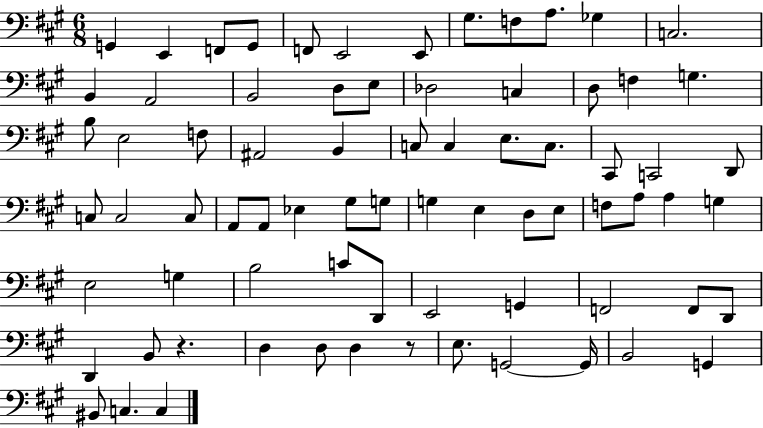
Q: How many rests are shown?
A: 2